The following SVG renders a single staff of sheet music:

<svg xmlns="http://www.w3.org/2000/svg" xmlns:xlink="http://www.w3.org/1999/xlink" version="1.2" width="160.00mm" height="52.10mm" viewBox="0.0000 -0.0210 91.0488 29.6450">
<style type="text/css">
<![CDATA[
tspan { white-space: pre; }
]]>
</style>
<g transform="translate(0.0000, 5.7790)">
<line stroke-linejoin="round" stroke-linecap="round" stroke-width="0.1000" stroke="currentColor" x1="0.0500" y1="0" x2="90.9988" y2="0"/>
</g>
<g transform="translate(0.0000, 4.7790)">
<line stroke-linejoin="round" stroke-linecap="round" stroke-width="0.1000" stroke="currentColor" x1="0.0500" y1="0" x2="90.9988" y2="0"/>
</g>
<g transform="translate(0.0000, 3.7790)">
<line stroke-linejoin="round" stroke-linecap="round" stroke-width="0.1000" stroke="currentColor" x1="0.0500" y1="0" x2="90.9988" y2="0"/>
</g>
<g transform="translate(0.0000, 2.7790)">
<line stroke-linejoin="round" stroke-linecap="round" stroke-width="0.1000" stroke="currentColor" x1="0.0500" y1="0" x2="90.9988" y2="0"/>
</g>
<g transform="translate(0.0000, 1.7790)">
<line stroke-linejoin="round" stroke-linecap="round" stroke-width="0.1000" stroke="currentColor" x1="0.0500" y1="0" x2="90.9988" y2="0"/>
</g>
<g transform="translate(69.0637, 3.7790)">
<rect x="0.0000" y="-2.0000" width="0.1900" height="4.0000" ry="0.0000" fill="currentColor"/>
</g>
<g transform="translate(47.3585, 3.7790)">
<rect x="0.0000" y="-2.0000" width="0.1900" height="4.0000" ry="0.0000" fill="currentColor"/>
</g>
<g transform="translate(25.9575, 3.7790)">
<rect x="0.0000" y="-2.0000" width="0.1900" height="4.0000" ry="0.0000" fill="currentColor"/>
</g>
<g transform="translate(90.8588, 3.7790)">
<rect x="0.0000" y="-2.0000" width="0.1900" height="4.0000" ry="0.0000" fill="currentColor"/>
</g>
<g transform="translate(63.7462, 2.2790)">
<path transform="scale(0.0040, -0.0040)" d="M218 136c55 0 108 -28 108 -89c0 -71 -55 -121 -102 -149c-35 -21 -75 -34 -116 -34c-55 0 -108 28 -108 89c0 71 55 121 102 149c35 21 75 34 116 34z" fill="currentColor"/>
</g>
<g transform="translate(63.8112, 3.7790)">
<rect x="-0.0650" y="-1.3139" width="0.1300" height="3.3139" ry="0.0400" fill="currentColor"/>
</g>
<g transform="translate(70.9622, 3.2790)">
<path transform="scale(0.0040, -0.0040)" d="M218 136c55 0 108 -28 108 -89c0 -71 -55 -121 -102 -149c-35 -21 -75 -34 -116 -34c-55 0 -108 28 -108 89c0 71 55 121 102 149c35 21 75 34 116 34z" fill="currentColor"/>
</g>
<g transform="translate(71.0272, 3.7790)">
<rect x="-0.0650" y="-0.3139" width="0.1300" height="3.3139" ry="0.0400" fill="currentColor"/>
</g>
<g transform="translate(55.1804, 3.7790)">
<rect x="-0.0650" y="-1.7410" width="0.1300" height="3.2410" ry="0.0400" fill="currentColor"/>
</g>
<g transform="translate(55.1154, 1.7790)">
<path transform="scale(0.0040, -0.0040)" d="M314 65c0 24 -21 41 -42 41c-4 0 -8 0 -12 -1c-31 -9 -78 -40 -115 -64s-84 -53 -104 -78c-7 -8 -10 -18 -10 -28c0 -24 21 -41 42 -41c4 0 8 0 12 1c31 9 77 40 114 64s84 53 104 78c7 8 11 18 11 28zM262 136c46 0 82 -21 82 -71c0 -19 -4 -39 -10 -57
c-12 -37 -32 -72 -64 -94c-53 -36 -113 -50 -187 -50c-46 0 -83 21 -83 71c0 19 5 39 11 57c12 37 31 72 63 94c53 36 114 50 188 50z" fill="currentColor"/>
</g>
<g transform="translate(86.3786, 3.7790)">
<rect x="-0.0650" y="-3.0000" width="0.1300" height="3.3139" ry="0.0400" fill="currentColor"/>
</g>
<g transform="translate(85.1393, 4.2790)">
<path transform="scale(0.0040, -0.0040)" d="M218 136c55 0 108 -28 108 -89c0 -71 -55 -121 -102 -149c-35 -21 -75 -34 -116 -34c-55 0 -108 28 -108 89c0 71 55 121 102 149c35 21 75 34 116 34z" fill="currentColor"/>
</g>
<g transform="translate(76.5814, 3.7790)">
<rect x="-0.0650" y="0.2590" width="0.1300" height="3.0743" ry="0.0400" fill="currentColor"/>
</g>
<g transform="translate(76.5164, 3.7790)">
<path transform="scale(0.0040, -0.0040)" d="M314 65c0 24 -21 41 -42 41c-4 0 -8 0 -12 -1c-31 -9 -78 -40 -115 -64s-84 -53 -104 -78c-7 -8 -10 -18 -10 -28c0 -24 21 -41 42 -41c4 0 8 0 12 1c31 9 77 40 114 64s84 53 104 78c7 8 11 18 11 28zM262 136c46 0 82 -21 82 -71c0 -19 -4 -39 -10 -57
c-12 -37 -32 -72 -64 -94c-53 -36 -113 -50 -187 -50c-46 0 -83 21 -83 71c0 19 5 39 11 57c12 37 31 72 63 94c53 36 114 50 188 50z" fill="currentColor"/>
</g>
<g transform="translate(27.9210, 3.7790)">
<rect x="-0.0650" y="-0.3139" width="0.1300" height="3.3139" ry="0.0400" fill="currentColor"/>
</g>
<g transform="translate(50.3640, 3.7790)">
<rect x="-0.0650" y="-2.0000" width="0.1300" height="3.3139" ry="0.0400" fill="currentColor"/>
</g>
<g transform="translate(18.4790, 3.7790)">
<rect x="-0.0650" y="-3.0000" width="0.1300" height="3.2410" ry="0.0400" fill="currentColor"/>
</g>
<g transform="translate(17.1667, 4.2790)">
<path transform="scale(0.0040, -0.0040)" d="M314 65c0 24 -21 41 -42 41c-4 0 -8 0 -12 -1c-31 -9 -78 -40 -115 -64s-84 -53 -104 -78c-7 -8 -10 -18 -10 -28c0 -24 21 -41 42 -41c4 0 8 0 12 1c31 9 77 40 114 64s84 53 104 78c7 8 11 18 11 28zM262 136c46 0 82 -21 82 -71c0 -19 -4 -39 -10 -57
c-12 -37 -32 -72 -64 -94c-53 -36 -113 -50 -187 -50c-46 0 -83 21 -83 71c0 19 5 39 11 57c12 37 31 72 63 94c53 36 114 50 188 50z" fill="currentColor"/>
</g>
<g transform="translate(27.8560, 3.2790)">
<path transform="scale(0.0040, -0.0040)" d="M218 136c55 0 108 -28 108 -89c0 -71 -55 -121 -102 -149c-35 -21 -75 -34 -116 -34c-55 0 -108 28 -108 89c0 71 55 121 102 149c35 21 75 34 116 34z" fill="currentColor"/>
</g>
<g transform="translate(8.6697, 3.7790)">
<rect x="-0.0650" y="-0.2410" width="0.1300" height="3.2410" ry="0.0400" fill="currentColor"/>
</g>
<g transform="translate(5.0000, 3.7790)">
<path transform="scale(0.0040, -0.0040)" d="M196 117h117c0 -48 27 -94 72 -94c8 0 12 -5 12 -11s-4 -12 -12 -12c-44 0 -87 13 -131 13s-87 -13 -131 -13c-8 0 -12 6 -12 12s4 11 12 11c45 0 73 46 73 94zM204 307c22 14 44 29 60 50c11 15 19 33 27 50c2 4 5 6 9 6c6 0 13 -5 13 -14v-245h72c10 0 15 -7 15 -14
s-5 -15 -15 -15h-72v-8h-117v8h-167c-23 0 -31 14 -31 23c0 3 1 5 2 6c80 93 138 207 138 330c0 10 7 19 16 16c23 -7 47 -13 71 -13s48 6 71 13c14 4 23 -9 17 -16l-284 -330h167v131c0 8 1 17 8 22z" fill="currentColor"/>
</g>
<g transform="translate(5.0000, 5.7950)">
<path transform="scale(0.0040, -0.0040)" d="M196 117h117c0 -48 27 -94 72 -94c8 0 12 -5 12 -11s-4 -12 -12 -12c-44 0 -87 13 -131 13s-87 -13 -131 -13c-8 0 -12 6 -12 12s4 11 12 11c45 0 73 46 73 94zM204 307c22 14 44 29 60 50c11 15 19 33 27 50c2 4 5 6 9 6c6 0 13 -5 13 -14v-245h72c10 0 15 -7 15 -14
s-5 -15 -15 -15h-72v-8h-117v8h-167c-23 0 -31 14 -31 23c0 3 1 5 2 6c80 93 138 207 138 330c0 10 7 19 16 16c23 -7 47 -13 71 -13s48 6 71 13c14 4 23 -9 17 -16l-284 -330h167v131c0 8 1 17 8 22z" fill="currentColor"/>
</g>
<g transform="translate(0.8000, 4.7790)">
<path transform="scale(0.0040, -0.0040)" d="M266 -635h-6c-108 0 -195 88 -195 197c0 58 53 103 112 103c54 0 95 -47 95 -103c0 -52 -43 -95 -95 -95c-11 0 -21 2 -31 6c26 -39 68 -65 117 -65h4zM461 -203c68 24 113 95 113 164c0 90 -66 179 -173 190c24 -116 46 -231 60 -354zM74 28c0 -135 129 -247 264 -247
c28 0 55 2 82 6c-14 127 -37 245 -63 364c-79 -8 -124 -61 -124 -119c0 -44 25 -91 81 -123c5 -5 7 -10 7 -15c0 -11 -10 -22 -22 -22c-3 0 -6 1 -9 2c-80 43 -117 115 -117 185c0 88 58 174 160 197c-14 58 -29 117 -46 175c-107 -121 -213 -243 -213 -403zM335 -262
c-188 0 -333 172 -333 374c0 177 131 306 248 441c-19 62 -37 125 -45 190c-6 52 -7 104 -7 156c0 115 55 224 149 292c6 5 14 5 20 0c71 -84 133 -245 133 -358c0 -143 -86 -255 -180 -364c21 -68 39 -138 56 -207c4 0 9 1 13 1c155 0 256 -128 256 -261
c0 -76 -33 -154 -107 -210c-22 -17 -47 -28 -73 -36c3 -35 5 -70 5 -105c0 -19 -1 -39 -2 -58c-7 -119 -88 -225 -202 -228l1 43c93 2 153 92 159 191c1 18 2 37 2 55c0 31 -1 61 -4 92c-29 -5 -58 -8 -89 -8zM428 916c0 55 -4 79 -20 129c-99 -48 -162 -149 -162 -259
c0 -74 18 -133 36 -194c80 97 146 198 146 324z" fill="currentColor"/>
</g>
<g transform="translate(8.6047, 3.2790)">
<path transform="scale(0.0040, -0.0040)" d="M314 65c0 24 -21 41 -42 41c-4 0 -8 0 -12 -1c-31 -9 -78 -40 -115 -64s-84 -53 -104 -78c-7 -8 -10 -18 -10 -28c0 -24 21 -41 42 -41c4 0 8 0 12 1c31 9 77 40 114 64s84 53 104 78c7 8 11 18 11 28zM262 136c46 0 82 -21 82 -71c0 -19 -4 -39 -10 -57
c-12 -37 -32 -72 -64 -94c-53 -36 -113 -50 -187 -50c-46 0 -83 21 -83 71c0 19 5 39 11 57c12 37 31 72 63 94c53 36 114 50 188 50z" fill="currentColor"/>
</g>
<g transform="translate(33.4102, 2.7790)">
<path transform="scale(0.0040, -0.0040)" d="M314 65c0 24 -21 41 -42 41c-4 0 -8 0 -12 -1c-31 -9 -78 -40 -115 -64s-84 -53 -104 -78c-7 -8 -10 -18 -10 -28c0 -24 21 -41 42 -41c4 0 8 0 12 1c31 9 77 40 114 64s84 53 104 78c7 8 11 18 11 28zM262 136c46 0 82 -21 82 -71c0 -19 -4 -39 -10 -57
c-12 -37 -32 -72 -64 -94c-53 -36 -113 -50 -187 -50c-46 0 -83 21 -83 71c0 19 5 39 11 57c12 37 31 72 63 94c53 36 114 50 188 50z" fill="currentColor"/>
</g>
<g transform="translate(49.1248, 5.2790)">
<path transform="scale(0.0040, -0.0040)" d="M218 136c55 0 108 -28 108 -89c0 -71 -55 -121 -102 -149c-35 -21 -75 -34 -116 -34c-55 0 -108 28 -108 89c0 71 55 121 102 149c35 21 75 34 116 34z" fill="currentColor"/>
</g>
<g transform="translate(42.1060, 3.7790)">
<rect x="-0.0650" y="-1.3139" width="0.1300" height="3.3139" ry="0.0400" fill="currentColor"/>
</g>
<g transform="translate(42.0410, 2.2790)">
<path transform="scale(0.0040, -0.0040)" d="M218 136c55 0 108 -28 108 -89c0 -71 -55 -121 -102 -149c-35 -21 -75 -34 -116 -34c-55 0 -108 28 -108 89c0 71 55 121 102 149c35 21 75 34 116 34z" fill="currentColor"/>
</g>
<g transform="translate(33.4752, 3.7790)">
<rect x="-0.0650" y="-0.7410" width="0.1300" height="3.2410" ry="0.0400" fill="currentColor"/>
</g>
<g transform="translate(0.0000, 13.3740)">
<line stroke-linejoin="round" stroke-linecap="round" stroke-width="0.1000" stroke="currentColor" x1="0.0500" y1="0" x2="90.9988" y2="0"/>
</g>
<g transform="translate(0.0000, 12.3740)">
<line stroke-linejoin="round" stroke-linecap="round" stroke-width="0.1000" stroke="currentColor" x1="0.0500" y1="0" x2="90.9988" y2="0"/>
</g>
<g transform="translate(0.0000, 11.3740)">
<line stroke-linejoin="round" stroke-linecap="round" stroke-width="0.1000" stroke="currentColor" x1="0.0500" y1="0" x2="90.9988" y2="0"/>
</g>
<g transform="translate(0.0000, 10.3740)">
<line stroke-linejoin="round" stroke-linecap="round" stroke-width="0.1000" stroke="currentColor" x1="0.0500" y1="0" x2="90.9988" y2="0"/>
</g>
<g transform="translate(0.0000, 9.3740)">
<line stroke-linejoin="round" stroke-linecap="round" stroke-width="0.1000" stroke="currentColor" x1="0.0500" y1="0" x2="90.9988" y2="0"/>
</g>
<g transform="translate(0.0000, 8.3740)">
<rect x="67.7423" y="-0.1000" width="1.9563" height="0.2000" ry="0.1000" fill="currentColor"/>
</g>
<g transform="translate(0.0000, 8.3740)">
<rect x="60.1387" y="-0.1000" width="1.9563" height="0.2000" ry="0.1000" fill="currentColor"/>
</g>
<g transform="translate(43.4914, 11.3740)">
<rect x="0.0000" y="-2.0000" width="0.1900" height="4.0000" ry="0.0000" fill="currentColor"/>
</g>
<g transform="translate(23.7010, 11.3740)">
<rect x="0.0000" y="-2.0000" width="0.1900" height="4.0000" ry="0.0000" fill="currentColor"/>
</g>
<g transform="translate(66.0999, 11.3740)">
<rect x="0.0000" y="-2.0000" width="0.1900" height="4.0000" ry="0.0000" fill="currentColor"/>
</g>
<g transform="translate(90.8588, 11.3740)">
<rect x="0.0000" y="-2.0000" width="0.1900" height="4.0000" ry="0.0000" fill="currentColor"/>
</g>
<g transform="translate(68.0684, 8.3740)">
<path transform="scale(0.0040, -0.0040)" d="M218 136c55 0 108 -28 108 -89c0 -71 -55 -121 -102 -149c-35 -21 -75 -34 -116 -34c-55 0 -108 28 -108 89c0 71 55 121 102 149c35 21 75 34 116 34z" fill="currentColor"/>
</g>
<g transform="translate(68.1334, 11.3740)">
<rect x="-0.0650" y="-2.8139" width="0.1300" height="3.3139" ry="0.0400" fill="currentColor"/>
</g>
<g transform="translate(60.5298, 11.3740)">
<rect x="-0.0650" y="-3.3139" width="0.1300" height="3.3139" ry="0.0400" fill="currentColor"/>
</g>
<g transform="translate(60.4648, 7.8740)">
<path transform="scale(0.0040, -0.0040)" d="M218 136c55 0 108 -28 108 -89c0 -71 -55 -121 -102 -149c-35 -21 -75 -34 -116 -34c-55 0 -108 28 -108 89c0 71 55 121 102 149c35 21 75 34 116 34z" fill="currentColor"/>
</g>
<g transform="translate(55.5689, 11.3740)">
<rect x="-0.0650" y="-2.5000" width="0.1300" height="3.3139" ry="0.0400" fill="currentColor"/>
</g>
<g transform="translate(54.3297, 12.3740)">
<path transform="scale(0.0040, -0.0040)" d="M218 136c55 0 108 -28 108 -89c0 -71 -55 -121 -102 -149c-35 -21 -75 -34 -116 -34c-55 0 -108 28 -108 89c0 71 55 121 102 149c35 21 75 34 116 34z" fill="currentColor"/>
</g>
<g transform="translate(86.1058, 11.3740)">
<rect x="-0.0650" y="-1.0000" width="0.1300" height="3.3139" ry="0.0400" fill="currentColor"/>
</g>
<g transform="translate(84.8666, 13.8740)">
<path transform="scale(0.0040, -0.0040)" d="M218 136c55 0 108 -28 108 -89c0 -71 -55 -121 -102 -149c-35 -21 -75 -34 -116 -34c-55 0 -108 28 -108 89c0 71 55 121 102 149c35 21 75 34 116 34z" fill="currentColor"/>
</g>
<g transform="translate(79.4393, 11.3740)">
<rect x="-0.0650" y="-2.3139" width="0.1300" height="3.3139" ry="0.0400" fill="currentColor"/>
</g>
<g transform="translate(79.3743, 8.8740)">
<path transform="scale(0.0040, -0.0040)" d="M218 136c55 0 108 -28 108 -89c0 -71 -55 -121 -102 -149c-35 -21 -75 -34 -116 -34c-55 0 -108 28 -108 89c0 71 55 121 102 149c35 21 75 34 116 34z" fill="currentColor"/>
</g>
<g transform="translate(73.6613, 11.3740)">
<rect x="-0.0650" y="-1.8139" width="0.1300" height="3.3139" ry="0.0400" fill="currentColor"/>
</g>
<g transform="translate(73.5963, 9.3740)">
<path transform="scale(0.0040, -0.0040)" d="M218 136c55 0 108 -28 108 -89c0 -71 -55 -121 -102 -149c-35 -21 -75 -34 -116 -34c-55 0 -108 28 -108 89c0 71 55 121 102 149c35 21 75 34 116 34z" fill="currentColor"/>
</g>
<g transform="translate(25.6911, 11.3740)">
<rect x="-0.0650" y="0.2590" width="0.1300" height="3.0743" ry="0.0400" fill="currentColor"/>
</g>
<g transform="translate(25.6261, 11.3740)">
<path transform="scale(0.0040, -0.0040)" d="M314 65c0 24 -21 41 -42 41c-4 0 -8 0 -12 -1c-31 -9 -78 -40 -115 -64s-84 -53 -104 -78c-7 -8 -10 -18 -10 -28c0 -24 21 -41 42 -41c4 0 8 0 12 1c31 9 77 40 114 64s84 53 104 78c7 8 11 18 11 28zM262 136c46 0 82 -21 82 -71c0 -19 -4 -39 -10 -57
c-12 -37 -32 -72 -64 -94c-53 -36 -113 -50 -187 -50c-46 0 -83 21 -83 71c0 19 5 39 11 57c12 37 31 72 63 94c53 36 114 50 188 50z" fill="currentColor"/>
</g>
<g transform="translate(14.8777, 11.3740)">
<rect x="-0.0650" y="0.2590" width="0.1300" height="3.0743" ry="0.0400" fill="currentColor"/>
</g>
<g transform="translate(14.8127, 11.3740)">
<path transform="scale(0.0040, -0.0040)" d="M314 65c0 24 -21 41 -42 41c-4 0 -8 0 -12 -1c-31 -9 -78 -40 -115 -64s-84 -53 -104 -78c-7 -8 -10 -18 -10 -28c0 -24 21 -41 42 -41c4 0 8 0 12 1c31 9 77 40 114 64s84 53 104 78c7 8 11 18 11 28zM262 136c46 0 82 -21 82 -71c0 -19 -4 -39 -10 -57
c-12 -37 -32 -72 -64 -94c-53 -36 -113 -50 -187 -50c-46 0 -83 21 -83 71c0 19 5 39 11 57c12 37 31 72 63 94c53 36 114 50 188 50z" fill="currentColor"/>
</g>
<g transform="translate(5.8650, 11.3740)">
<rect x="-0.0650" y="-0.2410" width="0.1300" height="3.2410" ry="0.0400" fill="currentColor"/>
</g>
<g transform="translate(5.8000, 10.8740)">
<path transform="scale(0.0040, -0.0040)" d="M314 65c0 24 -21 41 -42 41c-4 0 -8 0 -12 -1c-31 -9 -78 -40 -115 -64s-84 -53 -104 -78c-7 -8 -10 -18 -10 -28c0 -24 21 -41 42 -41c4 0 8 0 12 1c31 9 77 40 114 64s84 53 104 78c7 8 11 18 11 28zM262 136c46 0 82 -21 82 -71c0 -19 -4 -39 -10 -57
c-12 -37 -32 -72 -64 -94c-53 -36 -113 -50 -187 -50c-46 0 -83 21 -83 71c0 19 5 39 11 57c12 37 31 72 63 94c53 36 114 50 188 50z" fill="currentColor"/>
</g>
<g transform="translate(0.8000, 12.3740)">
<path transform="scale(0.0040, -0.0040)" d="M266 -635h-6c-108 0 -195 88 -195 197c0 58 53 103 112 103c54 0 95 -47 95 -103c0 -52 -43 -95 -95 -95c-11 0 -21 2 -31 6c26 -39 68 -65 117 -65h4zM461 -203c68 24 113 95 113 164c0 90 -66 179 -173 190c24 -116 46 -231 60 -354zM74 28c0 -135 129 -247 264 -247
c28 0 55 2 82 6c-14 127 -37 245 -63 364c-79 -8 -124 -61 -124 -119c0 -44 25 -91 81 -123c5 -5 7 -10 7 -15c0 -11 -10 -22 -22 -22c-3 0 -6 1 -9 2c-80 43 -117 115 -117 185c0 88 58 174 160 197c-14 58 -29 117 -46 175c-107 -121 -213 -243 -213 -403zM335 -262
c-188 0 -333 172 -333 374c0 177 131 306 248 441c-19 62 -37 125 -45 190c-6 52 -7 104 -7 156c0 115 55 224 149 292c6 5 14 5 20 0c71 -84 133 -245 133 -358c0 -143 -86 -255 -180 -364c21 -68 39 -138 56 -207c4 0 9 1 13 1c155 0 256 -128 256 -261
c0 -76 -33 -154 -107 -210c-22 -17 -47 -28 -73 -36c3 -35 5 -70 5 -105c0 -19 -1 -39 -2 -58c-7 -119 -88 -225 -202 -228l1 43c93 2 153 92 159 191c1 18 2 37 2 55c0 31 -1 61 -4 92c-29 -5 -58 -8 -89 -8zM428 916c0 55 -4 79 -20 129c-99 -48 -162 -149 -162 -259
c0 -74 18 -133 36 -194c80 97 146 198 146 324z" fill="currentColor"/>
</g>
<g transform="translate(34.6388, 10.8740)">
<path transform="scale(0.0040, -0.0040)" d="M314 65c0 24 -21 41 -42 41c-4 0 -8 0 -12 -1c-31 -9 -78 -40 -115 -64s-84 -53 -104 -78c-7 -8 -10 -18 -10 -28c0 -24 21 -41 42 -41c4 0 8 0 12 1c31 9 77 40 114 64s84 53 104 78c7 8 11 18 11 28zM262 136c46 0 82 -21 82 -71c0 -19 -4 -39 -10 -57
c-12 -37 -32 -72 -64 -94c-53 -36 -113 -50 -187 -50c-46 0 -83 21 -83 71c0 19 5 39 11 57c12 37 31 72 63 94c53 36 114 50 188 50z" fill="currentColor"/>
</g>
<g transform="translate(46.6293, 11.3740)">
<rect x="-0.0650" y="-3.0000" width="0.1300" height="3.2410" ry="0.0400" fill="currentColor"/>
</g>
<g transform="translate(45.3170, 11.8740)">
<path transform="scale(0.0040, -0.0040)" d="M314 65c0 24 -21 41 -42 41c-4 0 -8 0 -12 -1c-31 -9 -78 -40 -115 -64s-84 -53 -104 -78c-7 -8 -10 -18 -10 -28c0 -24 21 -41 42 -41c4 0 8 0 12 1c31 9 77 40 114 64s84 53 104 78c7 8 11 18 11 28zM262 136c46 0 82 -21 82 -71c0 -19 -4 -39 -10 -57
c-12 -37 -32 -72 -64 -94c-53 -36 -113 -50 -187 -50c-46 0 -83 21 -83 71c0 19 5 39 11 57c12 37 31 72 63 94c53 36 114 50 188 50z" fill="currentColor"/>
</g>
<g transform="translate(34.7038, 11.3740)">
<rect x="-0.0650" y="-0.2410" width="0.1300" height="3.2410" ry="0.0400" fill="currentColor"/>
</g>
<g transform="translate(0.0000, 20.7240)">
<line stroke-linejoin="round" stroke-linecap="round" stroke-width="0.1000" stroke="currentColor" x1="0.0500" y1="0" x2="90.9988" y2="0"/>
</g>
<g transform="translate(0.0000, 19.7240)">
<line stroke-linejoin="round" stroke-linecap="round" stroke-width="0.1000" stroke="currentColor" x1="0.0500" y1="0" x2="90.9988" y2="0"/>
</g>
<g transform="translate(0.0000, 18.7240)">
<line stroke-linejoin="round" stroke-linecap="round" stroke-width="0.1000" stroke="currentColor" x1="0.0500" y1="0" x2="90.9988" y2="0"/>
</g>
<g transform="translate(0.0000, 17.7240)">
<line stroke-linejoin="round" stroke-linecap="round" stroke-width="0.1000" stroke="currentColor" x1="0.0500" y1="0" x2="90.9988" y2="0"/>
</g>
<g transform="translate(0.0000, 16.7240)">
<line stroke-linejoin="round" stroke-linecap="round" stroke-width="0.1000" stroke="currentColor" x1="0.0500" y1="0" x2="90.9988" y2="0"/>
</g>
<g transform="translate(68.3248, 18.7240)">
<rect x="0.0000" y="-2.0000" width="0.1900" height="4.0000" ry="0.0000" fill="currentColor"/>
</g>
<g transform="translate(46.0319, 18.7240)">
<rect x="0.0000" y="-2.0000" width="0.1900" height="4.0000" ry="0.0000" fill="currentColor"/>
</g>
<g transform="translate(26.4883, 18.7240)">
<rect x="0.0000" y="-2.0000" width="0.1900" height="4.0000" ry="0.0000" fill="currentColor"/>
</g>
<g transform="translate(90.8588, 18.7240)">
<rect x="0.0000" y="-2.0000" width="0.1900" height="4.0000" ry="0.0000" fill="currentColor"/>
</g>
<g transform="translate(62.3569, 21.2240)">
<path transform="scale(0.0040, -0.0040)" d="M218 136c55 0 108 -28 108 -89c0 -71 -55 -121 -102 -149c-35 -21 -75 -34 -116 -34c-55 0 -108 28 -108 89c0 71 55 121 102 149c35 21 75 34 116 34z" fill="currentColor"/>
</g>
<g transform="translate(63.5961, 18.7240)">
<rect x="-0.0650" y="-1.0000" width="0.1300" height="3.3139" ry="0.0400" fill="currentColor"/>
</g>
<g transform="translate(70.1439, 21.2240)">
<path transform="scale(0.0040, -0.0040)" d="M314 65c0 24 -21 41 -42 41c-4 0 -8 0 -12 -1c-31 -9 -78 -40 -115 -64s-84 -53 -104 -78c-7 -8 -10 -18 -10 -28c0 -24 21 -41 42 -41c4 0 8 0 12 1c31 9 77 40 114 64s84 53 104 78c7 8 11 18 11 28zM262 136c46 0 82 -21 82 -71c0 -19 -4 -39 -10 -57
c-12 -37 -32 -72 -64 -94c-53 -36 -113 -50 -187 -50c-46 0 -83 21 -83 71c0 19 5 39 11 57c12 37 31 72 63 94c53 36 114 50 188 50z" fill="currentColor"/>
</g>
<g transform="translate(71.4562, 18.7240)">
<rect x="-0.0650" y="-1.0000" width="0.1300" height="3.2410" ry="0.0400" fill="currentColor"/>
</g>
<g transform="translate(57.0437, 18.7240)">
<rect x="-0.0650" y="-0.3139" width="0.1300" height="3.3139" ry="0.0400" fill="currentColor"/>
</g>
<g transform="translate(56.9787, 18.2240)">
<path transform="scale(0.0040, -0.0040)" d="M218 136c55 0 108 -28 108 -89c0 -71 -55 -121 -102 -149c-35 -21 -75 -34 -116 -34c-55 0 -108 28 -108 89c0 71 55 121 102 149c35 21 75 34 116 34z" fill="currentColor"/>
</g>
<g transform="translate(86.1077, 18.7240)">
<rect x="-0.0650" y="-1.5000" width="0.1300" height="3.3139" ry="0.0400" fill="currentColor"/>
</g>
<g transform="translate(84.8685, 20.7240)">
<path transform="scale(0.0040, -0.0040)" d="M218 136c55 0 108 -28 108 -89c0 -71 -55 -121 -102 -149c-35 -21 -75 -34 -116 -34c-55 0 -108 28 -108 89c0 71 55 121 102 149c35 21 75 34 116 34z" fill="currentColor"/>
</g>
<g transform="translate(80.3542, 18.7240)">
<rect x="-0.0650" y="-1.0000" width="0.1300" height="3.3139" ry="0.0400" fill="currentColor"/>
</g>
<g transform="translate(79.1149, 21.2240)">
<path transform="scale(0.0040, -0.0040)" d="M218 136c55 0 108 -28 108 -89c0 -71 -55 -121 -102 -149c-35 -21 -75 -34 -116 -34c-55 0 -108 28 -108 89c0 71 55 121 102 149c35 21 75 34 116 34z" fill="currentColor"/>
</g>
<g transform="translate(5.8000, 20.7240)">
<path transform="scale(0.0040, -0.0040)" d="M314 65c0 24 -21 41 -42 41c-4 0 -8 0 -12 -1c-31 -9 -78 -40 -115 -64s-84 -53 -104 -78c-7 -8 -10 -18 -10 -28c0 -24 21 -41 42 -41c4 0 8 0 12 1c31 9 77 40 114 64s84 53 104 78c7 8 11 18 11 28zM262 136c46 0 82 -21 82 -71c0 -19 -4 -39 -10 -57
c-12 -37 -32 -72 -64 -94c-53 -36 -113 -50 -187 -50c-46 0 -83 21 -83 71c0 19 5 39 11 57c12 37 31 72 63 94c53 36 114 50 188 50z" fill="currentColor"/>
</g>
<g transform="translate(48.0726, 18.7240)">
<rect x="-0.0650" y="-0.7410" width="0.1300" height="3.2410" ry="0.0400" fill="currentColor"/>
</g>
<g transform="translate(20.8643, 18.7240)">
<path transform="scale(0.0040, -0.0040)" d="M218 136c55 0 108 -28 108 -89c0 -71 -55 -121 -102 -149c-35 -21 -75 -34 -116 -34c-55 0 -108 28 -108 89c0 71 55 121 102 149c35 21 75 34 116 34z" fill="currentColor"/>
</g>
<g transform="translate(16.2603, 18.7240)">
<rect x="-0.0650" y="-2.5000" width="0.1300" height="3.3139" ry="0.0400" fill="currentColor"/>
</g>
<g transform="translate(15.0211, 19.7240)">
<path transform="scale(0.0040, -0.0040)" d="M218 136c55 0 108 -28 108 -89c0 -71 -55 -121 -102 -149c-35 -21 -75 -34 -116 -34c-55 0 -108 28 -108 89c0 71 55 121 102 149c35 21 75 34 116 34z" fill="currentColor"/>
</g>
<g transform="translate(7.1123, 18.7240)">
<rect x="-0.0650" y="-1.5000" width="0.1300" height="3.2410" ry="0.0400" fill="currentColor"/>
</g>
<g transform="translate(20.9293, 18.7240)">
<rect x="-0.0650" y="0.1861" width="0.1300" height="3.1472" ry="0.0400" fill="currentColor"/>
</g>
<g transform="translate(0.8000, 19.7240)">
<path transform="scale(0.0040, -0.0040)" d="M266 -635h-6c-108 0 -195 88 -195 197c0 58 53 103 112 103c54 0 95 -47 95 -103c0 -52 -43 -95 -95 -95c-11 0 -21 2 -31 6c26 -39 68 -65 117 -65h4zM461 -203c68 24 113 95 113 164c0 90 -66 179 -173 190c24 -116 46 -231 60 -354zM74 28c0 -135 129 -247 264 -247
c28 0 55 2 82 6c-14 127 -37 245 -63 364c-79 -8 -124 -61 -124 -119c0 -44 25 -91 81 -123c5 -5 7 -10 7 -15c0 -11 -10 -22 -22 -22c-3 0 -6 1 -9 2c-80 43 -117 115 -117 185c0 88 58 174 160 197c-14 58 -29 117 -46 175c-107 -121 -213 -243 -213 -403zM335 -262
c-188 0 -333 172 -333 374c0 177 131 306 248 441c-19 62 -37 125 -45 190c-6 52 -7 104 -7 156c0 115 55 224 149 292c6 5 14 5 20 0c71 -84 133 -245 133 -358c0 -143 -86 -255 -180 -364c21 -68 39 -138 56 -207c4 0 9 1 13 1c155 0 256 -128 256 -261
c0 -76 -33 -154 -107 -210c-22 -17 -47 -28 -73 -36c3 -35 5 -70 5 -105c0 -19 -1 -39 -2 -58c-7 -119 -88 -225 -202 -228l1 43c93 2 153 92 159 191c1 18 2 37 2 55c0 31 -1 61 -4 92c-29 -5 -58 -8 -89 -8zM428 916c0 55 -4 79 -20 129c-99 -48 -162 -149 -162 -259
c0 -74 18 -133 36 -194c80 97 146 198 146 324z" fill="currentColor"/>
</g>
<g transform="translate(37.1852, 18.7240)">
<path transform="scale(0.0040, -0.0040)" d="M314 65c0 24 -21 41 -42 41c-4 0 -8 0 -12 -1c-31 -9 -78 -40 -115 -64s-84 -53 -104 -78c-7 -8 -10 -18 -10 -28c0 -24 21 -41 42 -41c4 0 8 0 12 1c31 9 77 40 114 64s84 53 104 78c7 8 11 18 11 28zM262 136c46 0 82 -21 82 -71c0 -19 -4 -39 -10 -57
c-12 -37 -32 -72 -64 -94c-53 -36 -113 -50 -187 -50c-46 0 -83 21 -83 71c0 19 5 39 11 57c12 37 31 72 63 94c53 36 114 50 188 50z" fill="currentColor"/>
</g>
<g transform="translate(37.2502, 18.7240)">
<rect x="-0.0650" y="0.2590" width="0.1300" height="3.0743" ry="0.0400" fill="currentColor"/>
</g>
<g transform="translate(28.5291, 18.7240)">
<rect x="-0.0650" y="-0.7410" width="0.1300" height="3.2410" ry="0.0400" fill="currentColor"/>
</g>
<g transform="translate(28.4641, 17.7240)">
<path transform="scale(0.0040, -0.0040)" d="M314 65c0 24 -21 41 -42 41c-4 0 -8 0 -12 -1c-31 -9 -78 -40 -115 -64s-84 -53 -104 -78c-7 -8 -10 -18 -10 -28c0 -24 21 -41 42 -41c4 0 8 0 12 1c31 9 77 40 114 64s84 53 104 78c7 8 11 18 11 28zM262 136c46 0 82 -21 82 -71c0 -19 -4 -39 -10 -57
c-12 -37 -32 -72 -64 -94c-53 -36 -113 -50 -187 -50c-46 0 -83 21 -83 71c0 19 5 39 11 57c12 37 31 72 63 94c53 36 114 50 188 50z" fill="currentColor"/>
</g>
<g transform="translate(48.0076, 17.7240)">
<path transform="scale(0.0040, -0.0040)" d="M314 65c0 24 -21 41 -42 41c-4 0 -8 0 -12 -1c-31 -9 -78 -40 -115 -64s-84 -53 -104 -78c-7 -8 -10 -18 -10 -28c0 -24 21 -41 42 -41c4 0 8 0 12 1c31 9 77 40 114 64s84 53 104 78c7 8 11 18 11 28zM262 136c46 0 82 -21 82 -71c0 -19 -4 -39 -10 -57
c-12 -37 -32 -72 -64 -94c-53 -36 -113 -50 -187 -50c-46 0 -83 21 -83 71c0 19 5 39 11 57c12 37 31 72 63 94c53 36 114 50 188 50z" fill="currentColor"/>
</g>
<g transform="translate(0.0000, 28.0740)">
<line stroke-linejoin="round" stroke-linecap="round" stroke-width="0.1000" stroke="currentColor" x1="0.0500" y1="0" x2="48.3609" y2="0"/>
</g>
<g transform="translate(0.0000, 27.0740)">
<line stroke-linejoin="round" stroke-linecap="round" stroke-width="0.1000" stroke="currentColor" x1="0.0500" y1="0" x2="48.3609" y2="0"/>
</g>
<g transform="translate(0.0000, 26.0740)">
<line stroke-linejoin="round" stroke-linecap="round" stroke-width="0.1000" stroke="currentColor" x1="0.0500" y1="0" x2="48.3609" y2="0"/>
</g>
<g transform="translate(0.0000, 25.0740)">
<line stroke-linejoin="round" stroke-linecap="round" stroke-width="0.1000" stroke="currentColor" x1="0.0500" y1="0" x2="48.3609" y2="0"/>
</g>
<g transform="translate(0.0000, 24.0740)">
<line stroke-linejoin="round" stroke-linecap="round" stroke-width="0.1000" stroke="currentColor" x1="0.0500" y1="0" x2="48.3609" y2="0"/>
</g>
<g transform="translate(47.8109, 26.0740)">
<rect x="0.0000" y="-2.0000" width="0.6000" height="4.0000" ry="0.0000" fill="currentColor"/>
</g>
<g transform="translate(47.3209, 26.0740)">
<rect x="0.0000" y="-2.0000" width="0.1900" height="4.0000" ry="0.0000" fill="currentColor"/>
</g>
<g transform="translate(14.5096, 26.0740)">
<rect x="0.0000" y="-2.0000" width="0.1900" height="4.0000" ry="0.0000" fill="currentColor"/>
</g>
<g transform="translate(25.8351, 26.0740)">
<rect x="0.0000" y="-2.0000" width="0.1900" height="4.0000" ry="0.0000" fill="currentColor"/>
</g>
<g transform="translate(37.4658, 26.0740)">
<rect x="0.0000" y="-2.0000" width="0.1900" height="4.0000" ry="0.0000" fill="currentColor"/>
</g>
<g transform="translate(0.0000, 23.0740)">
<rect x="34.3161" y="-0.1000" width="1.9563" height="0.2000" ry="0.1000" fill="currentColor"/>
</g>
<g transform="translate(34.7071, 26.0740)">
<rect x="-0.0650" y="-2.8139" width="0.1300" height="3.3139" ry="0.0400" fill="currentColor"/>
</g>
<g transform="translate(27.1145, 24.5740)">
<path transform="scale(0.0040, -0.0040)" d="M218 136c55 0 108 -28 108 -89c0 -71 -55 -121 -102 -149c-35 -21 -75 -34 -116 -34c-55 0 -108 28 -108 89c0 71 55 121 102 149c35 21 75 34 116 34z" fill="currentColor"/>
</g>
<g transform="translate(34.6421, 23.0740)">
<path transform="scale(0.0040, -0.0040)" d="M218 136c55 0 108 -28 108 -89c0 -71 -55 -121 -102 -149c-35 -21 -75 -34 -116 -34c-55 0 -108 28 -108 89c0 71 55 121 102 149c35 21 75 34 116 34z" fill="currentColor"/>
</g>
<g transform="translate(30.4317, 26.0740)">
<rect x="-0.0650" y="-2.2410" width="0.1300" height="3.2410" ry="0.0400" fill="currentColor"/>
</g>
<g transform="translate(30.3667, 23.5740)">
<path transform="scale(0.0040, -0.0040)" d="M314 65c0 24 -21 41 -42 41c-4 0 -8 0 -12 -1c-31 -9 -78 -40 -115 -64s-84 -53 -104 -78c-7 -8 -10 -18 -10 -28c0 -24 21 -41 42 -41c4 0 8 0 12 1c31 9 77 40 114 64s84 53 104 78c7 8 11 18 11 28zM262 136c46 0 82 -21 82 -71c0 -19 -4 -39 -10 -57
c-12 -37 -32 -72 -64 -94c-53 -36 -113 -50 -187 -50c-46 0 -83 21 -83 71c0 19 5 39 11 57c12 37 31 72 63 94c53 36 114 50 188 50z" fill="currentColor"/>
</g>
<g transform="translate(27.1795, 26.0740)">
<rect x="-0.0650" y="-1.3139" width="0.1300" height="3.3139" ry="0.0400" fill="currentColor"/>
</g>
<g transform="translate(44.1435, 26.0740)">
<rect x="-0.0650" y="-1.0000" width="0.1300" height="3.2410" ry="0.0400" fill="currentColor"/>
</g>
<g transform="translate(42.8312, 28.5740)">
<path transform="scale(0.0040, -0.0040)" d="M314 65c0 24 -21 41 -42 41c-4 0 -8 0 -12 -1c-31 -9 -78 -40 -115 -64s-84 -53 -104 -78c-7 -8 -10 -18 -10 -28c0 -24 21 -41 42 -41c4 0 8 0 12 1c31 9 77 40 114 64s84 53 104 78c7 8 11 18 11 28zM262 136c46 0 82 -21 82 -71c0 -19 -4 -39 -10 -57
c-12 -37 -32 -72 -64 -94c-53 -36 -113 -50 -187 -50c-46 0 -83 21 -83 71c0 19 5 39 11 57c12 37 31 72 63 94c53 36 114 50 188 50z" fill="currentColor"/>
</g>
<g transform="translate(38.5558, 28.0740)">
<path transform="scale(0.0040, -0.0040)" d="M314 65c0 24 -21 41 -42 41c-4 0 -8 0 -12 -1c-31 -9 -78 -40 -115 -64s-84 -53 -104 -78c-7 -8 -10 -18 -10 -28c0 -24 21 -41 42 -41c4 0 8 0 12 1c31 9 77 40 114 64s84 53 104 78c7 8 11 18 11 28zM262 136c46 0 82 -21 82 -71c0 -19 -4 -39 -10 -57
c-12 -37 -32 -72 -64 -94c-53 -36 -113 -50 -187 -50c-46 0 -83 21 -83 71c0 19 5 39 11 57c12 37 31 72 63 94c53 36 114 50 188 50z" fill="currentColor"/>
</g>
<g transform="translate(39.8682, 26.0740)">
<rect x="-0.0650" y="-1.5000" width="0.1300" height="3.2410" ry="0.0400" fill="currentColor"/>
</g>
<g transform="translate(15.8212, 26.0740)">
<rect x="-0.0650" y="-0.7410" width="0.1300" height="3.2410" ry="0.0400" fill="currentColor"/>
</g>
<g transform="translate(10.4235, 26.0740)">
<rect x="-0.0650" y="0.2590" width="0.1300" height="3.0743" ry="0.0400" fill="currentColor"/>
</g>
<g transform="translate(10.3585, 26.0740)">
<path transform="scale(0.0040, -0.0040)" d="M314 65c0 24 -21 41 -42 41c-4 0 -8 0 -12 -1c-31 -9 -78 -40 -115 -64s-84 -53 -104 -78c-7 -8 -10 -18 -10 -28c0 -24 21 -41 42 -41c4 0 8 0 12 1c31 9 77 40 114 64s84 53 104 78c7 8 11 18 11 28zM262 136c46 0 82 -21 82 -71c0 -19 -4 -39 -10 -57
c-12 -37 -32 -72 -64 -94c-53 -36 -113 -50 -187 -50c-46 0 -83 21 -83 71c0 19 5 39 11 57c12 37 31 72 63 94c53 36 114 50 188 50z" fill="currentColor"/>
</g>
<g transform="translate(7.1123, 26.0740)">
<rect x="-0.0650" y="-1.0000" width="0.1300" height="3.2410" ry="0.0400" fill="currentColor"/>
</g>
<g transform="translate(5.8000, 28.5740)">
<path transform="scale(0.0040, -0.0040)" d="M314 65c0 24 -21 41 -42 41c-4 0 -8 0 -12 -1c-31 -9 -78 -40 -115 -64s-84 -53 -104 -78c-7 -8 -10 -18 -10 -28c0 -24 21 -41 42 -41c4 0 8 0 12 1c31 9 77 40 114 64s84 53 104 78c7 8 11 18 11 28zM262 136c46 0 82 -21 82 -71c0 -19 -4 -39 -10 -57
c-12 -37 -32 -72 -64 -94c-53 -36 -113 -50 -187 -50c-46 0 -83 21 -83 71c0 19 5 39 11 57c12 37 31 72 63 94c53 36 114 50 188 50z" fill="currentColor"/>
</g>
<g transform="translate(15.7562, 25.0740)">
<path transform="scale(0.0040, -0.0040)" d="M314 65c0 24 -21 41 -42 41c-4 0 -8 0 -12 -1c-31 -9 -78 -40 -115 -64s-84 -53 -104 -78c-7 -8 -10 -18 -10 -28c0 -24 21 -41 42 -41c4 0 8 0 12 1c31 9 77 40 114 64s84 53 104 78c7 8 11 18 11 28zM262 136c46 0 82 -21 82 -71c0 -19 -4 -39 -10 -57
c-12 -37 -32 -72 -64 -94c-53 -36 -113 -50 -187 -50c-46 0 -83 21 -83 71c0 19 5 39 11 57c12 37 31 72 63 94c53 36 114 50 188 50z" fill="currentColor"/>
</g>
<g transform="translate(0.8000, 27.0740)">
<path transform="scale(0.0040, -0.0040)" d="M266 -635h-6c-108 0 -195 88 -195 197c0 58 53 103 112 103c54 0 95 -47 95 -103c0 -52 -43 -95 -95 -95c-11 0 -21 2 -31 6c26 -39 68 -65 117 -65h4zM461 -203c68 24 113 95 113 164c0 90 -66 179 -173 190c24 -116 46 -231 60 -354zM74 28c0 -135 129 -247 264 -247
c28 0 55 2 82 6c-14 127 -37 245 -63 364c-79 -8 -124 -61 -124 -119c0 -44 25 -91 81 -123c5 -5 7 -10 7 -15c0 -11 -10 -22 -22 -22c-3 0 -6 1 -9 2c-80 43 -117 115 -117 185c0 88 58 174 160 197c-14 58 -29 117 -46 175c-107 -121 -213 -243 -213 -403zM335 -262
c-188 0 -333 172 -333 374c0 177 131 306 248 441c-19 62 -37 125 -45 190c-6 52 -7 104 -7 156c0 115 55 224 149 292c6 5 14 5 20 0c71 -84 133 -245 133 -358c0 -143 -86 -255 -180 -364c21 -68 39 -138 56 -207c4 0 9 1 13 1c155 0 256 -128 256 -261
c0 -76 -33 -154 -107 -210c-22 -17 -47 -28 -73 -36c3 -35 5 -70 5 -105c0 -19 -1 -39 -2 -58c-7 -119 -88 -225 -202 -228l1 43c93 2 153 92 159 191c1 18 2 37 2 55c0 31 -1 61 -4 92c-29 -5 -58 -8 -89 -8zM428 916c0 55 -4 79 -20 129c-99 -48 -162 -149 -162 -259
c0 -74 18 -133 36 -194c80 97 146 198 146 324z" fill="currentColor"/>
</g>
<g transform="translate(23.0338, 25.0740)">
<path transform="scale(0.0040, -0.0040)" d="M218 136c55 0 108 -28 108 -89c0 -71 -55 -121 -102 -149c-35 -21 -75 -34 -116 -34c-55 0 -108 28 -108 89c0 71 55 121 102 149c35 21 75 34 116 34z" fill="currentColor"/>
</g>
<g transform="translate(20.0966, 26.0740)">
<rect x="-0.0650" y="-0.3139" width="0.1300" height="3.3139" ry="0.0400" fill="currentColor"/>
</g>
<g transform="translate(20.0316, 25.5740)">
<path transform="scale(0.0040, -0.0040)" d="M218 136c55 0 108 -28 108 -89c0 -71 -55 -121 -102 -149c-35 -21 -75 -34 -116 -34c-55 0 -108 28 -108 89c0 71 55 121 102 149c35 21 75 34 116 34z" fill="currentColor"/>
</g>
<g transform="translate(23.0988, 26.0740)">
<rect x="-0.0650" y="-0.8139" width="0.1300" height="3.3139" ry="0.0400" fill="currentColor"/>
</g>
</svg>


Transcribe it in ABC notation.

X:1
T:
M:4/4
L:1/8
K:C
c4 A4 | c2 d4 e2 | F2 f4 e2 | c2 B4 A2 |
c4 B4 | B4 c4 | A4 G2 b2 | a2 f2 g2 D2 |
E4 G2 B2 | d4 B4 | d4 c2 D2 | D4 D2 E2 |
D4 B4 | d4 c2 d2 | e2 g4 a2 | E4 D4 |]